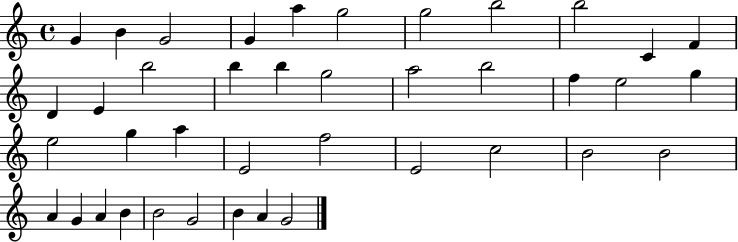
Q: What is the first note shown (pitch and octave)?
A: G4